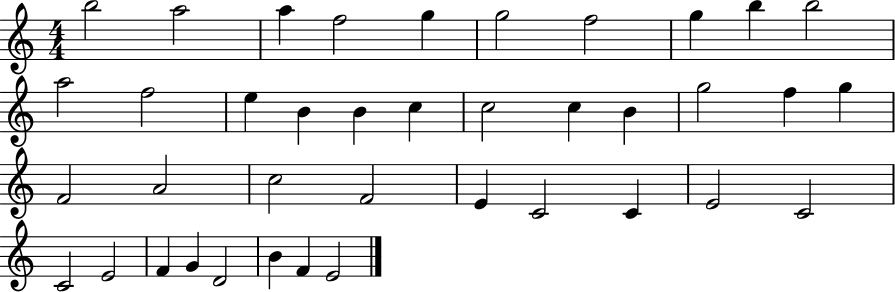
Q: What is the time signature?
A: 4/4